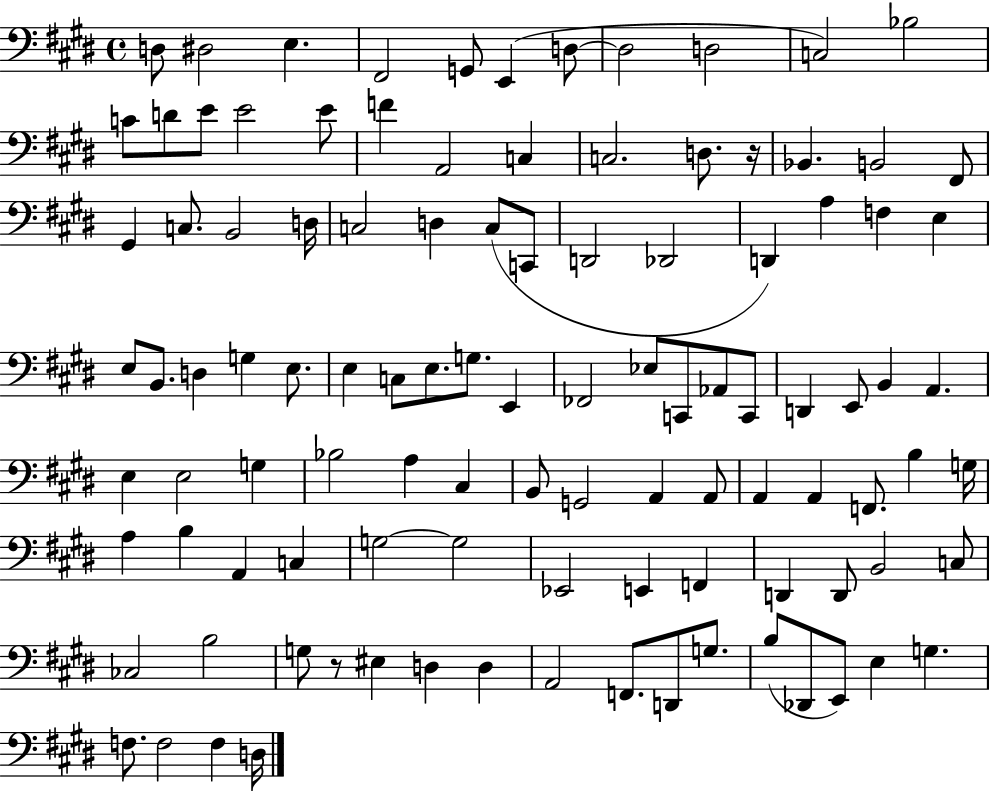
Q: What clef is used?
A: bass